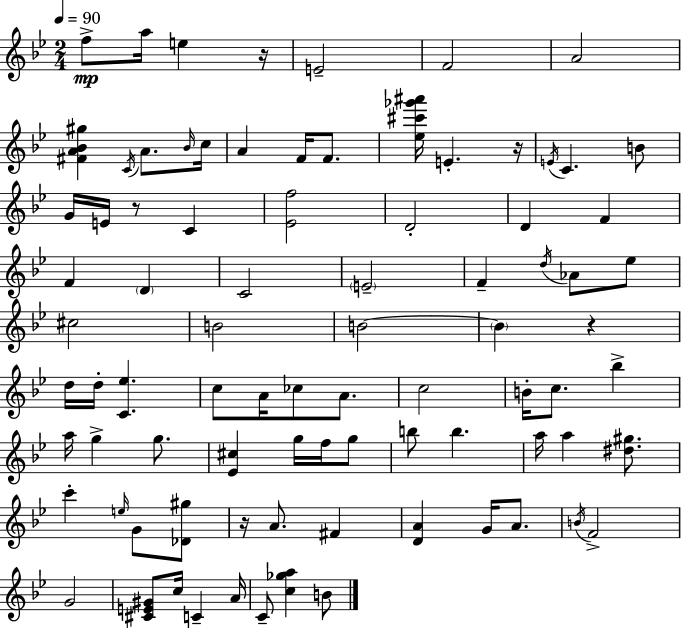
{
  \clef treble
  \numericTimeSignature
  \time 2/4
  \key g \minor
  \tempo 4 = 90
  f''8->\mp a''16 e''4 r16 | e'2-- | f'2 | a'2 | \break <fis' a' bes' gis''>4 \acciaccatura { c'16 } a'8. \grace { bes'16 } c''16 | a'4 f'16 f'8. | <ees'' cis''' ges''' ais'''>16 e'4.-. r16 | \acciaccatura { e'16 } c'4. b'8 | \break g'16 e'16 r8 c'4 | <ees' f''>2 | d'2-. | d'4 f'4 | \break f'4 \parenthesize d'4 | c'2 | \parenthesize e'2-- | f'4-- \acciaccatura { d''16 } aes'8 ees''8 | \break cis''2 | b'2 | b'2~ | \parenthesize b'4 r4 | \break d''16 d''16-. <c' ees''>4. | c''8 a'16 ces''8 a'8. | c''2 | b'16-. c''8. bes''4-> | \break a''16 g''4-> g''8. | <ees' cis''>4 g''16 f''16 g''8 | b''8 b''4. | a''16 a''4 <dis'' gis''>8. | \break c'''4-. \grace { e''16 } g'8 <des' gis''>8 | r16 a'8. fis'4 | <d' a'>4 g'16 a'8. | \acciaccatura { b'16 } f'2-> | \break g'2 | <cis' e' gis'>8 c''16 c'4-- a'16 | c'8-- <c'' ges'' a''>4 b'8 | \bar "|."
}